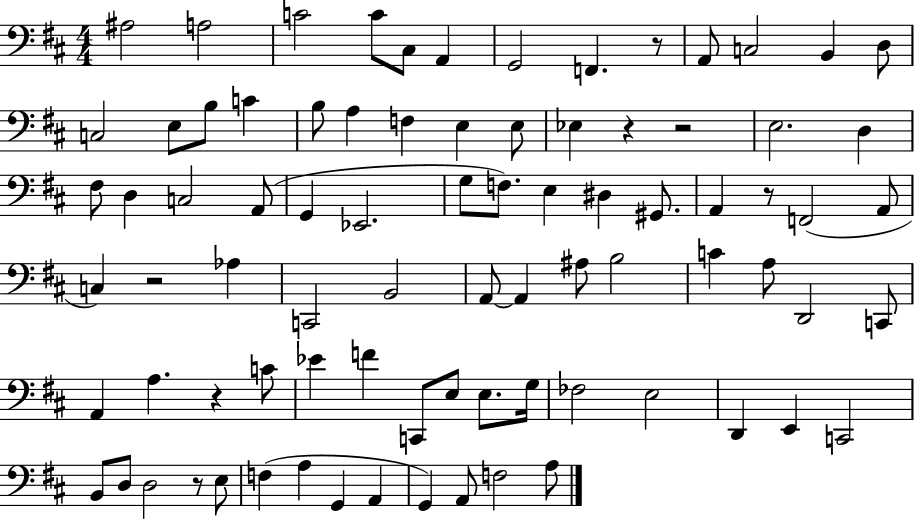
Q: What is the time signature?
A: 4/4